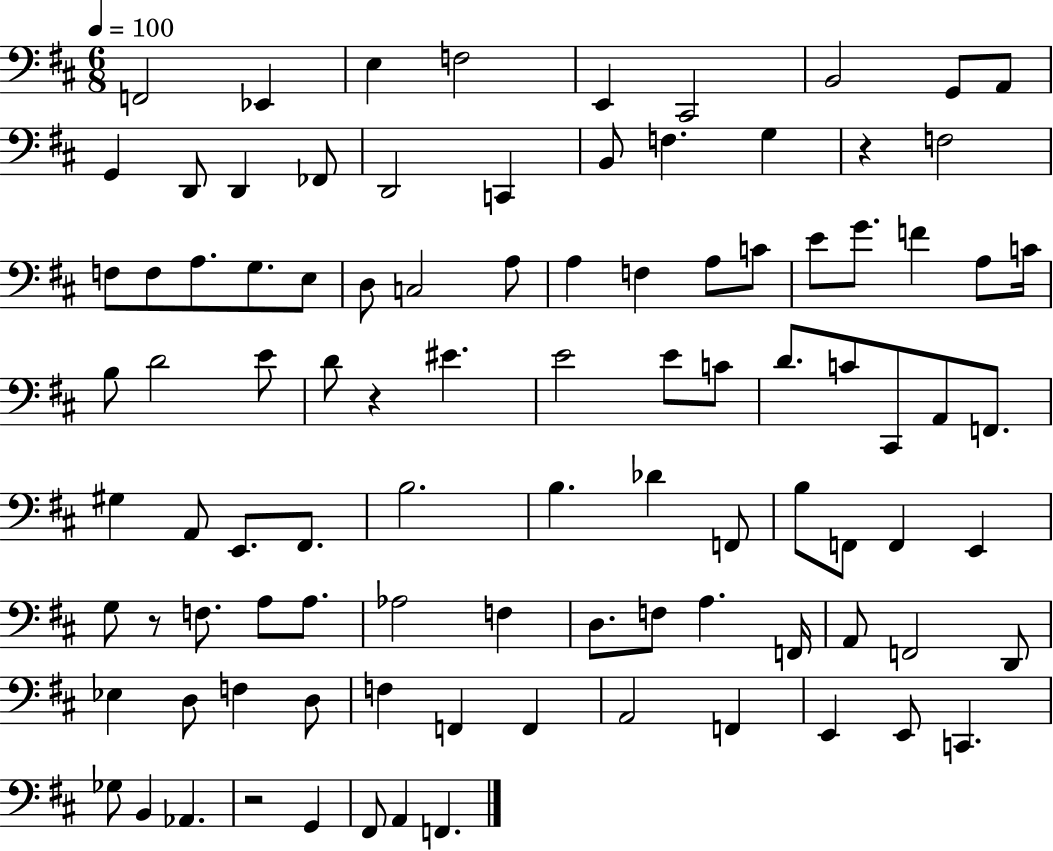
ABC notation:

X:1
T:
M:6/8
L:1/8
Q:1/4=100
K:D clef=bass
=F,,4 _E,,2 | E,2 =F,4 | E,,2 C,,4 | B,,4 G,, A,, |
G,,2 D,, D,,2 _F,, | D,,4 =C,,2 | B,, =F,3 G,2 | z2 =F,4 |
=F, =F, A,3/2 G,3/2 E, | D, =C,4 A, | A,2 =F,2 A, =C | E G3/2 =F2 A, =C/2 |
B, D4 E | D z2 ^E3 | E4 E =C | D3/2 =C ^C,, A,, =F,,3/2 |
^G,2 A,, E,,3/2 F,,3/2 | B,6 | B,3 _D2 =F,, | B, =F,, =F,,2 E,,2 |
G, z =F,3/2 A, A,3/2 | _A,4 =F,2 | D,3/2 =F, A,3 =F,,/2 | A,, =F,,4 D,, |
_E,2 D, =F,2 D, | =F,2 =F,,2 =F,,2 | A,,4 =F,,2 | E,,2 E,, =C,,3 |
_G, B,,2 _A,,3 | z4 G,,2 | F,, A,,2 =F,,3 |]